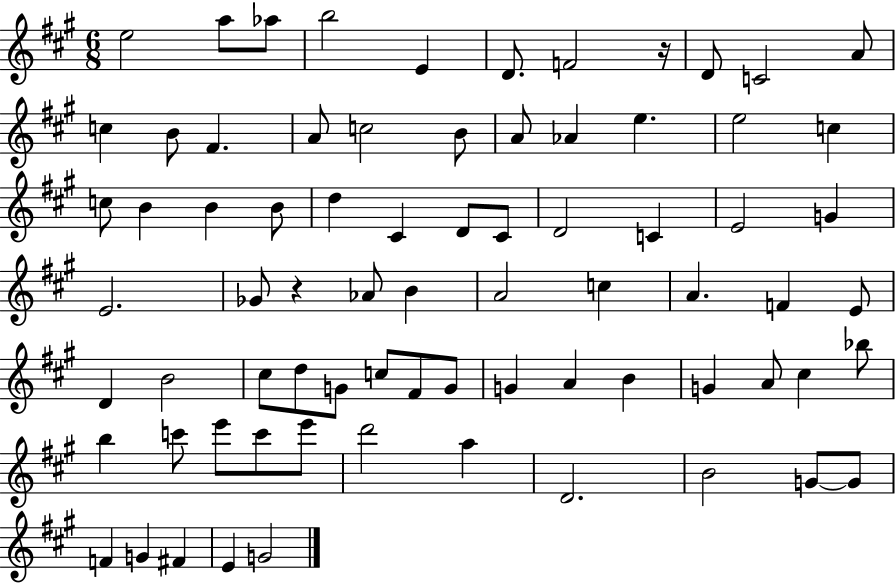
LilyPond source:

{
  \clef treble
  \numericTimeSignature
  \time 6/8
  \key a \major
  e''2 a''8 aes''8 | b''2 e'4 | d'8. f'2 r16 | d'8 c'2 a'8 | \break c''4 b'8 fis'4. | a'8 c''2 b'8 | a'8 aes'4 e''4. | e''2 c''4 | \break c''8 b'4 b'4 b'8 | d''4 cis'4 d'8 cis'8 | d'2 c'4 | e'2 g'4 | \break e'2. | ges'8 r4 aes'8 b'4 | a'2 c''4 | a'4. f'4 e'8 | \break d'4 b'2 | cis''8 d''8 g'8 c''8 fis'8 g'8 | g'4 a'4 b'4 | g'4 a'8 cis''4 bes''8 | \break b''4 c'''8 e'''8 c'''8 e'''8 | d'''2 a''4 | d'2. | b'2 g'8~ g'8 | \break f'4 g'4 fis'4 | e'4 g'2 | \bar "|."
}